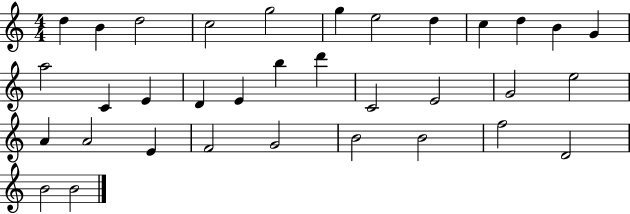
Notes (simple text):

D5/q B4/q D5/h C5/h G5/h G5/q E5/h D5/q C5/q D5/q B4/q G4/q A5/h C4/q E4/q D4/q E4/q B5/q D6/q C4/h E4/h G4/h E5/h A4/q A4/h E4/q F4/h G4/h B4/h B4/h F5/h D4/h B4/h B4/h